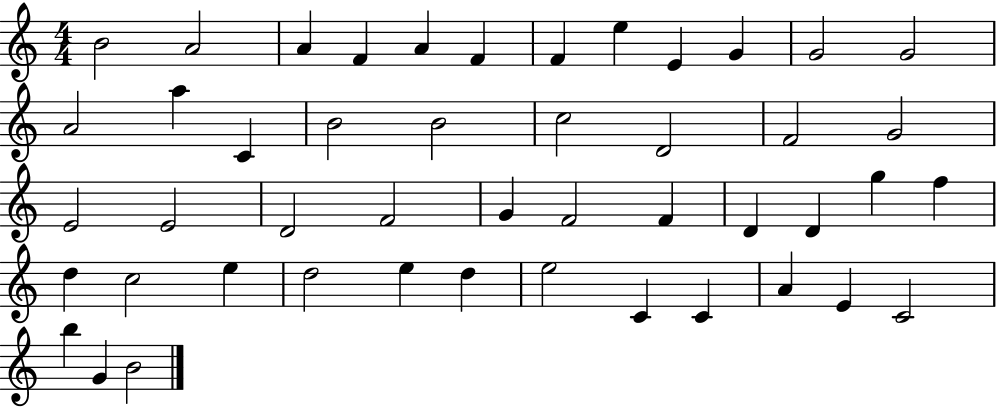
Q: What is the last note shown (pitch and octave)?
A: B4